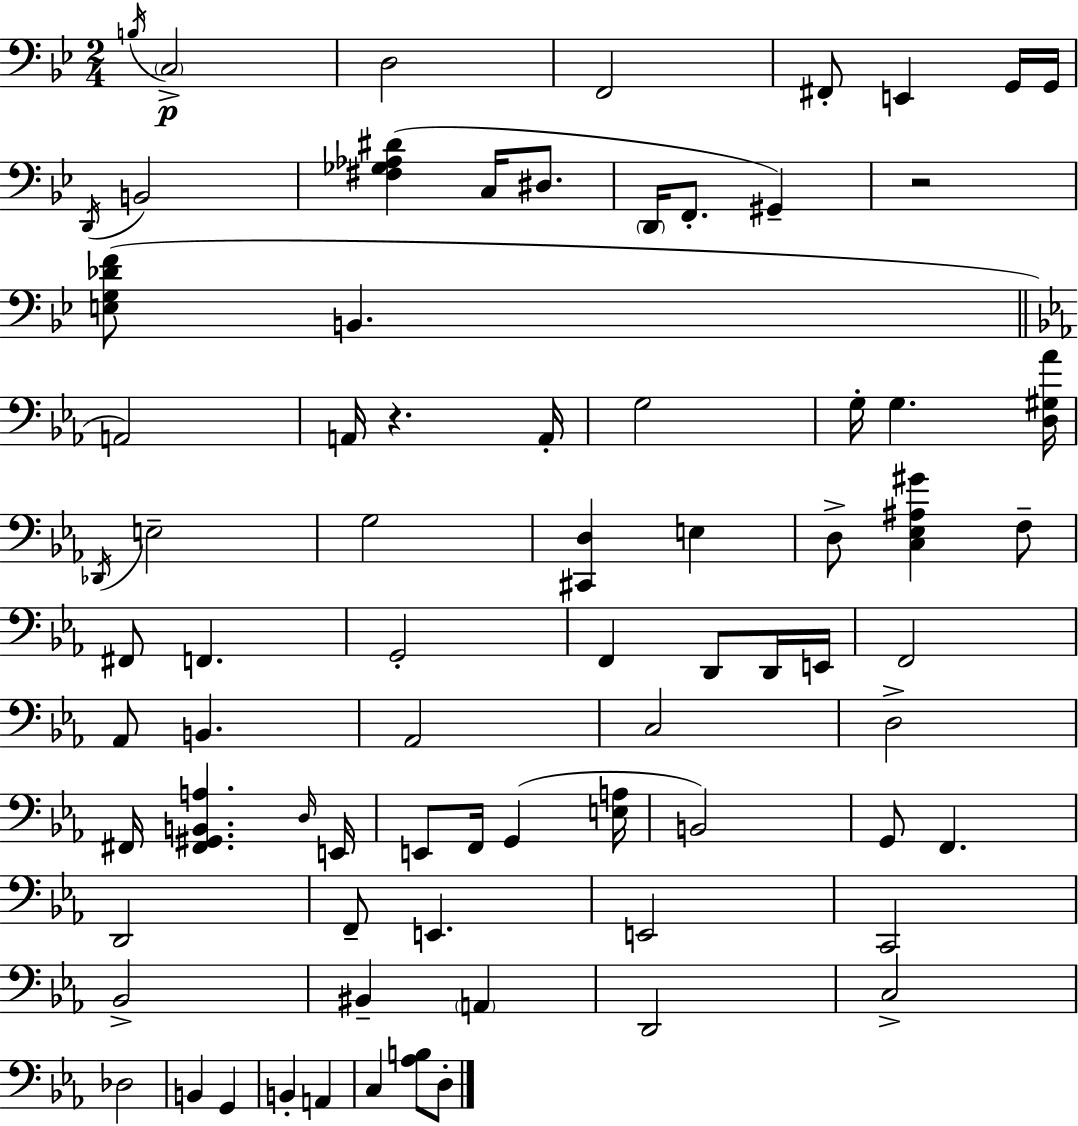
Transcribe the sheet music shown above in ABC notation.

X:1
T:
M:2/4
L:1/8
K:Gm clef=bass
{/=B,/2} !p!!accent!C,4 | D,4 | F,,4 | .^F,, =E,,2 G,,/2 G,,/2 |
{/D,,/2} =B,,4 | ([^F,_G,_A,^D]2 C,/2 ^D,3/2 | D,,/2 .F,,3/2 !tenuto!^G,,2) | z4 |
([=E,G,_DF] =B,,3 ||
K:Cm clef=bass
=A,,4) | =A,,/2 z3 .=A,,/2 | G,4 | .G,/2 G,3 [D,^G,A]/2 |
{/_D,,/2} !tenuto!=E,4 | G,4 | [^C,,D,]2 =E,2 | !accent!D, [C,E,^A,^G]2 !tenuto!F, |
^F,, =F,,3 | .G,,4 | F,,2 D,, D,,/2 =E,,/2 | F,,4 |
A,, =B,,3 | A,,4 | C,4 | !accent!D,4 |
^F,,/2 [^F,,^G,,=B,,=A,]3 {D,/2} =E,,/2 | =E,, F,,/2 (G,,2 [=E,=A,]/2 | =B,,4) | G,, F,,3 |
D,,4 | !tenuto!F,, =E,,3 | =E,,4 | C,,4 |
!accent!B,,4 | !tenuto!^B,,2 =A,,2 | D,,4 | !accent!C,4 |
_D,4 | =B,,2 G,,2 | .=B,,2 =A,,2 | C,2 [A,=B,] .D, |]